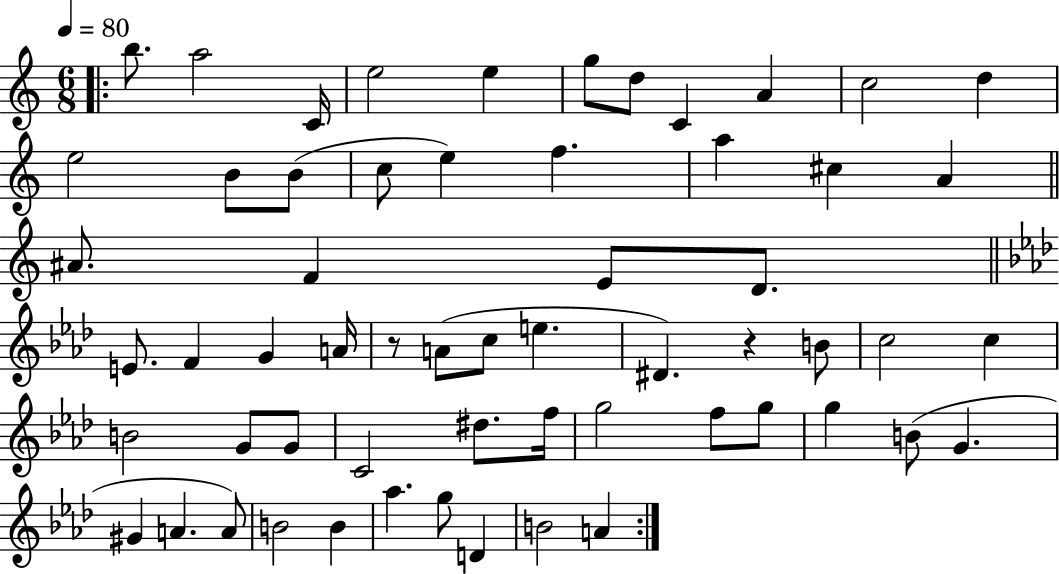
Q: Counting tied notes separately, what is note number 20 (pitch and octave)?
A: A4